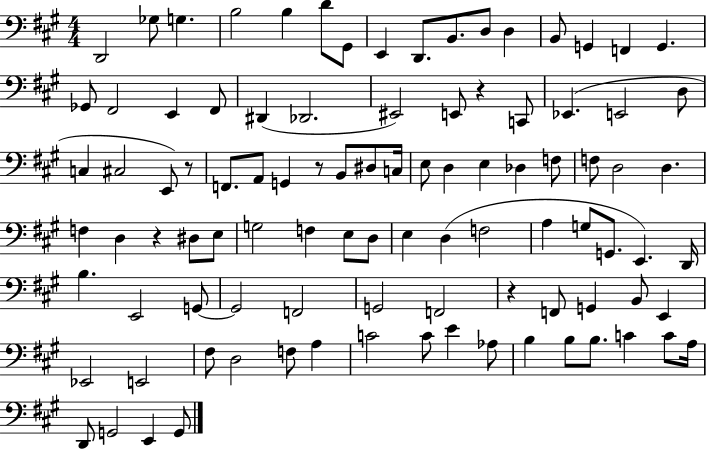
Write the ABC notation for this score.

X:1
T:
M:4/4
L:1/8
K:A clef=bass
D,,4 _G, =G,3 | B,4 B,2 D G,, | E,,2 D,,3/2 B,,3/2 D, D,2 | B,, =G,,2 =F,,2 =G,,3 |
_G,, F,,4 E,,2 F,, | (^D,,2 _D,,6 | ^E,,4) =E,, z2 =C,, | (_E,,3 =E,,4 D, |
=C,2 ^C,4 E,,) z | =F,,3/2 A,, =G,,2 z B,, ^D, =C,/2 | E, D,2 E,2 _D,2 =F, | =F, D,4 D,3 |
=F,2 D,2 z2 ^D, E, | =G,4 =F,2 E, D, | E,2 (D,2 =F,4 | A,2 =G, =G,,3/2 E,,3) D,,/2 |
B,3 E,,4 =G,,- | =G,,4 =F,,4 | =G,,4 =F,,4 | z2 =F,, =G,,2 B,, E,,2 |
_E,,4 =E,,4 | F, D,4 =F, A,2 | =C4 =C E2 _A, | B,2 B, B,3/2 =C2 =C A,/2 |
D,, =G,,4 E,,2 =G,, |]